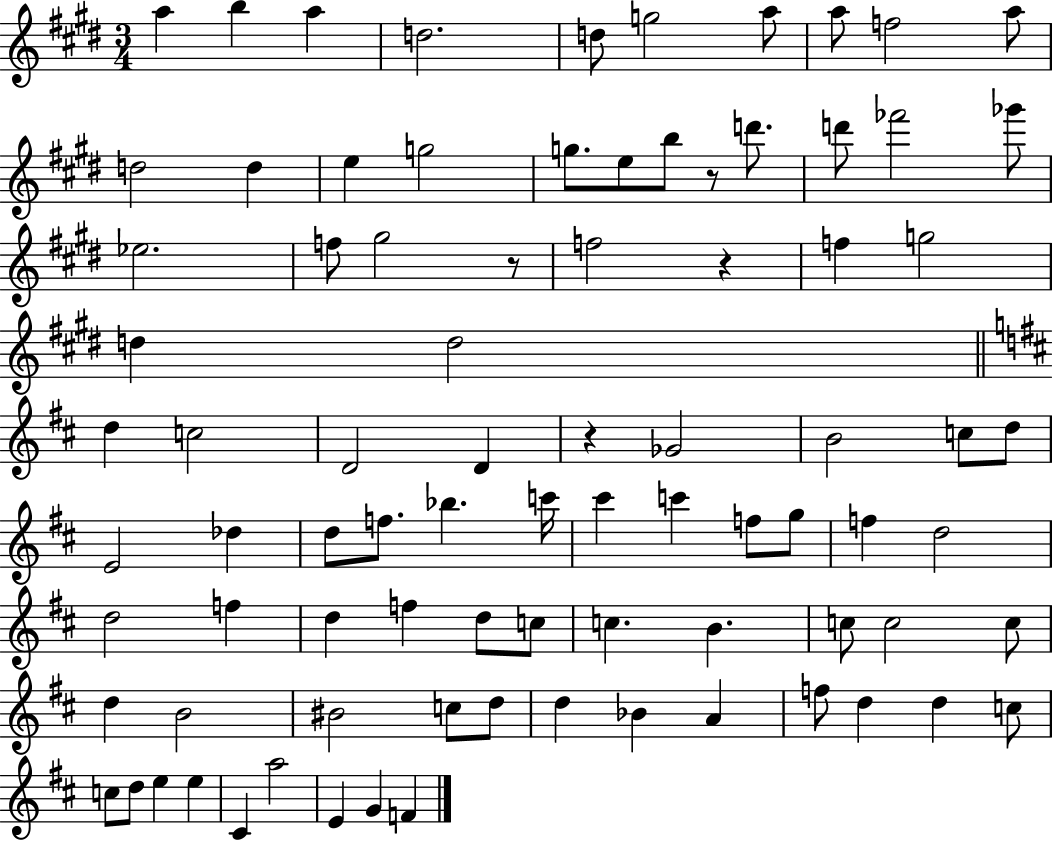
A5/q B5/q A5/q D5/h. D5/e G5/h A5/e A5/e F5/h A5/e D5/h D5/q E5/q G5/h G5/e. E5/e B5/e R/e D6/e. D6/e Fb6/h Gb6/e Eb5/h. F5/e G#5/h R/e F5/h R/q F5/q G5/h D5/q D5/h D5/q C5/h D4/h D4/q R/q Gb4/h B4/h C5/e D5/e E4/h Db5/q D5/e F5/e. Bb5/q. C6/s C#6/q C6/q F5/e G5/e F5/q D5/h D5/h F5/q D5/q F5/q D5/e C5/e C5/q. B4/q. C5/e C5/h C5/e D5/q B4/h B#4/h C5/e D5/e D5/q Bb4/q A4/q F5/e D5/q D5/q C5/e C5/e D5/e E5/q E5/q C#4/q A5/h E4/q G4/q F4/q